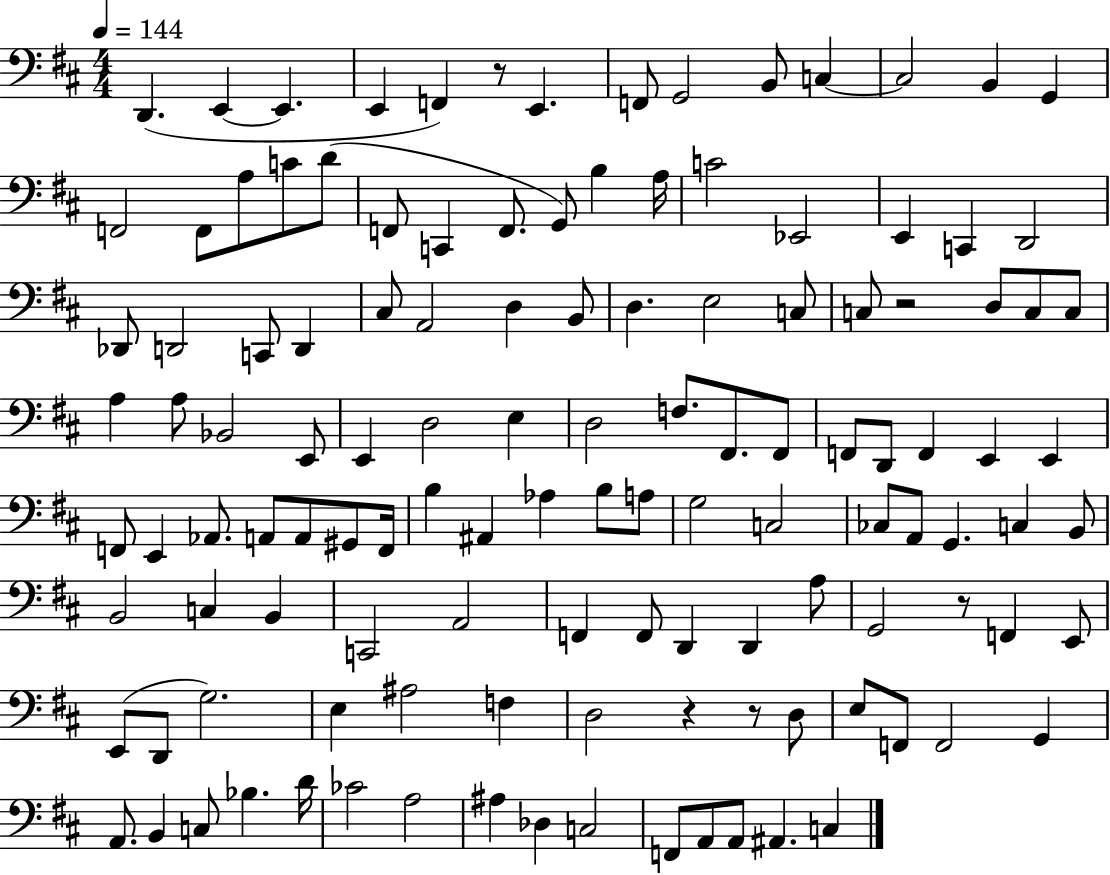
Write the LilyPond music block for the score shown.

{
  \clef bass
  \numericTimeSignature
  \time 4/4
  \key d \major
  \tempo 4 = 144
  d,4.( e,4~ e,4. | e,4 f,4) r8 e,4. | f,8 g,2 b,8 c4~ | c2 b,4 g,4 | \break f,2 f,8 a8 c'8 d'8( | f,8 c,4 f,8. g,8) b4 a16 | c'2 ees,2 | e,4 c,4 d,2 | \break des,8 d,2 c,8 d,4 | cis8 a,2 d4 b,8 | d4. e2 c8 | c8 r2 d8 c8 c8 | \break a4 a8 bes,2 e,8 | e,4 d2 e4 | d2 f8. fis,8. fis,8 | f,8 d,8 f,4 e,4 e,4 | \break f,8 e,4 aes,8. a,8 a,8 gis,8 f,16 | b4 ais,4 aes4 b8 a8 | g2 c2 | ces8 a,8 g,4. c4 b,8 | \break b,2 c4 b,4 | c,2 a,2 | f,4 f,8 d,4 d,4 a8 | g,2 r8 f,4 e,8 | \break e,8( d,8 g2.) | e4 ais2 f4 | d2 r4 r8 d8 | e8 f,8 f,2 g,4 | \break a,8. b,4 c8 bes4. d'16 | ces'2 a2 | ais4 des4 c2 | f,8 a,8 a,8 ais,4. c4 | \break \bar "|."
}